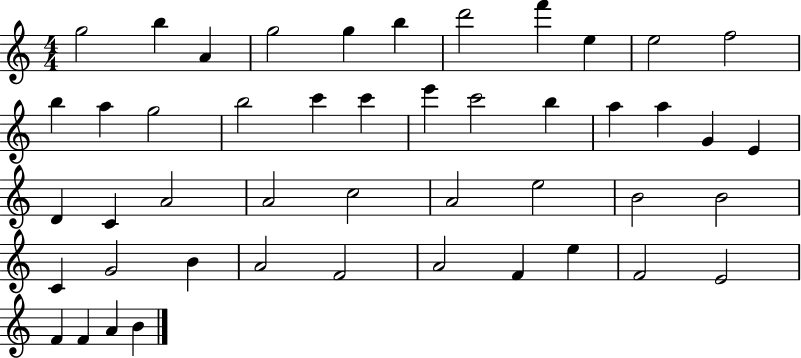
X:1
T:
M:4/4
L:1/8
K:C
g4 b2 A2 | g4 g2 b2 | d'4 f'2 e2 | e4 f4 |
b2 a2 g4 | b4 c'2 c'2 | e'2 c'4 b2 | a2 a2 G2 E2 |
D2 C2 A4 | A4 c4 | A4 e4 | B4 B4 |
C2 G4 B2 | A4 F4 | A4 F2 e2 | F4 E4 |
F2 F2 A2 B2 |]